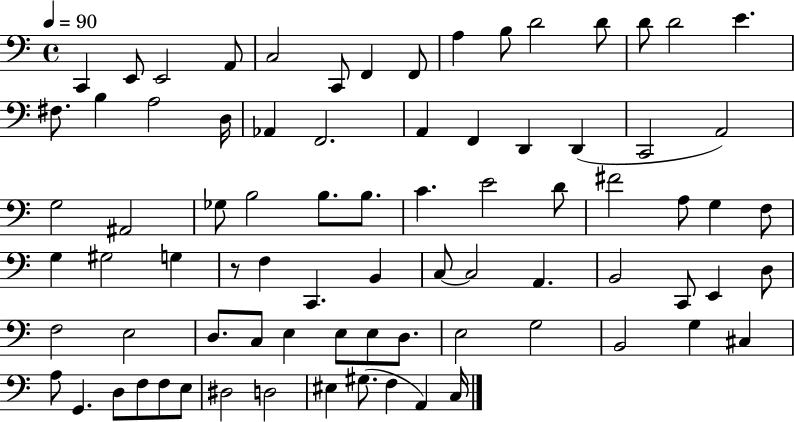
X:1
T:
M:C
L:1/8
Q:1/4=90
K:C clef=bass
C,,2 E,, E,,4 A,, | C,4 C,, F,,2 F,, | A,2 B, D4 D | D D4 E3 |
^F,3/2 B,2 A,4 D,/2 | _A,,2 F,,6 | A,,2 F,,2 D,,2 (D,,2 | C,,4 A,,4) |
G,4 ^A,,4 | _G, B,4 B,3/2 B,3/2 | C3 E4 D | ^F4 A, G,2 =F, |
G,2 ^G,4 =G,2 | z F,2 C,,3 B,,2 | C,- C,4 A,,3 | B,,4 C,, E,,2 D, |
F,4 E,4 | D,3/2 C, E,2 E, E, D,3/2 | E,4 G,4 | B,,4 G,2 ^C,2 |
A, G,,3 D, F, F, E, | ^D,4 =D,4 | ^E,2 (^G,3/2 F,2 A,,2) C,/2 |]